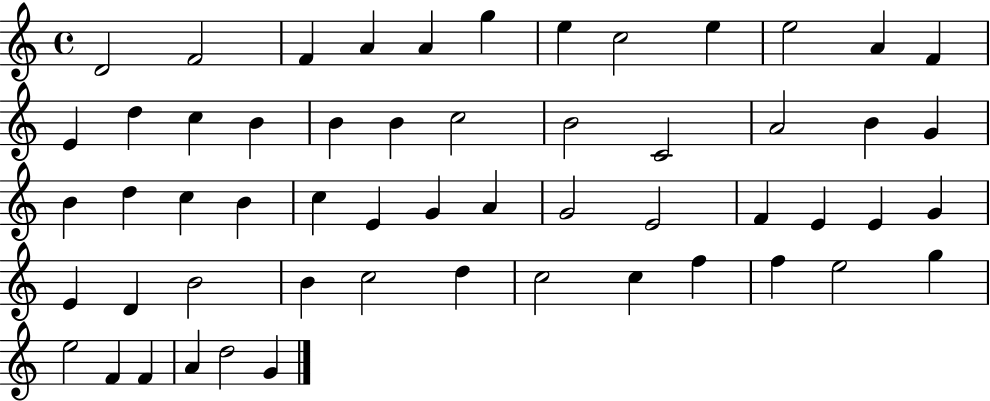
D4/h F4/h F4/q A4/q A4/q G5/q E5/q C5/h E5/q E5/h A4/q F4/q E4/q D5/q C5/q B4/q B4/q B4/q C5/h B4/h C4/h A4/h B4/q G4/q B4/q D5/q C5/q B4/q C5/q E4/q G4/q A4/q G4/h E4/h F4/q E4/q E4/q G4/q E4/q D4/q B4/h B4/q C5/h D5/q C5/h C5/q F5/q F5/q E5/h G5/q E5/h F4/q F4/q A4/q D5/h G4/q